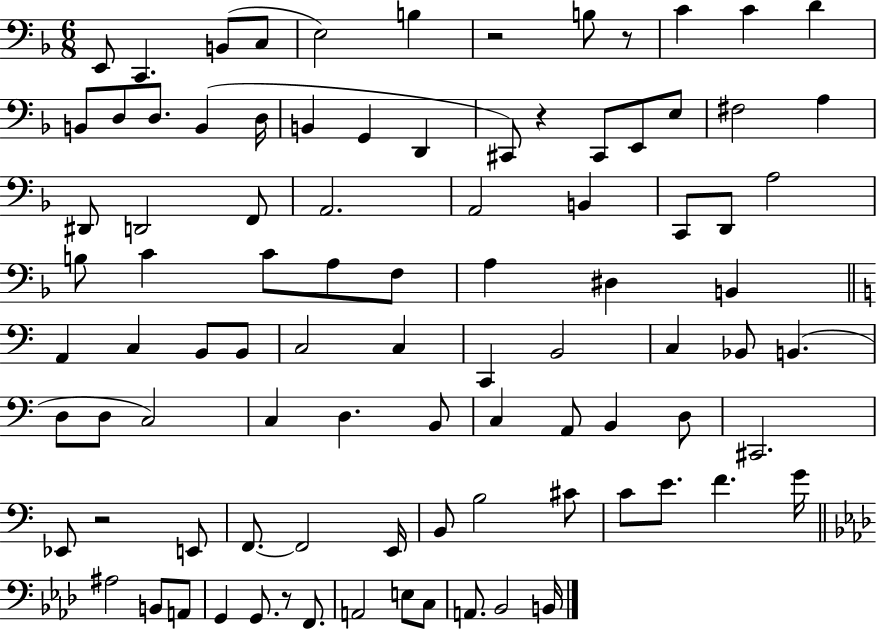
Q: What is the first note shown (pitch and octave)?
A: E2